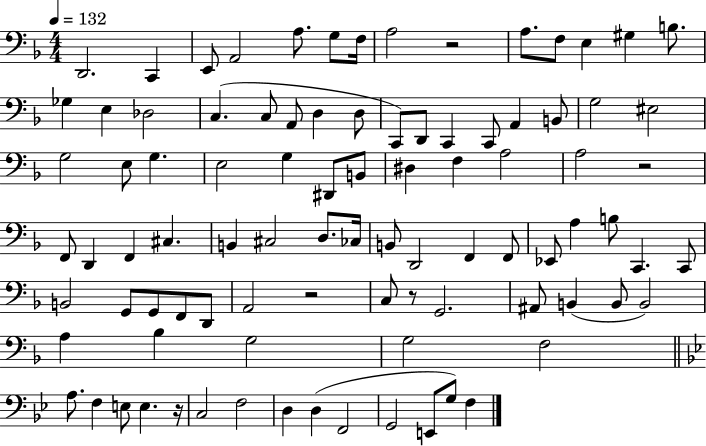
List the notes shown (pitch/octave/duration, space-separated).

D2/h. C2/q E2/e A2/h A3/e. G3/e F3/s A3/h R/h A3/e. F3/e E3/q G#3/q B3/e. Gb3/q E3/q Db3/h C3/q. C3/e A2/e D3/q D3/e C2/e D2/e C2/q C2/e A2/q B2/e G3/h E#3/h G3/h E3/e G3/q. E3/h G3/q D#2/e B2/e D#3/q F3/q A3/h A3/h R/h F2/e D2/q F2/q C#3/q. B2/q C#3/h D3/e. Cb3/s B2/e D2/h F2/q F2/e Eb2/e A3/q B3/e C2/q. C2/e B2/h G2/e G2/e F2/e D2/e A2/h R/h C3/e R/e G2/h. A#2/e B2/q B2/e B2/h A3/q Bb3/q G3/h G3/h F3/h A3/e. F3/q E3/e E3/q. R/s C3/h F3/h D3/q D3/q F2/h G2/h E2/e G3/e F3/q